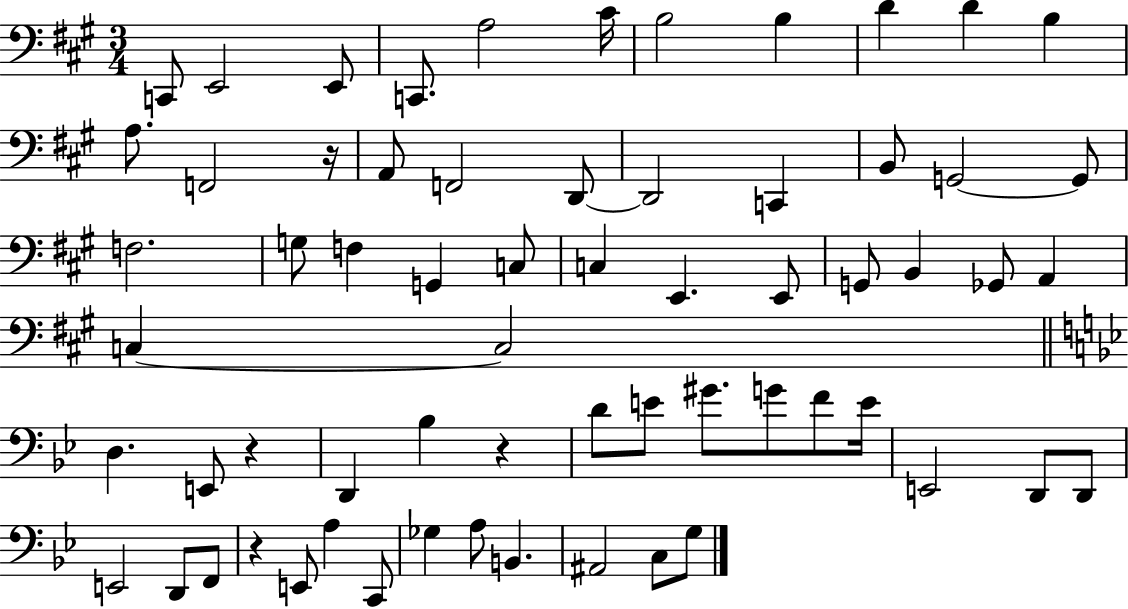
C2/e E2/h E2/e C2/e. A3/h C#4/s B3/h B3/q D4/q D4/q B3/q A3/e. F2/h R/s A2/e F2/h D2/e D2/h C2/q B2/e G2/h G2/e F3/h. G3/e F3/q G2/q C3/e C3/q E2/q. E2/e G2/e B2/q Gb2/e A2/q C3/q C3/h D3/q. E2/e R/q D2/q Bb3/q R/q D4/e E4/e G#4/e. G4/e F4/e E4/s E2/h D2/e D2/e E2/h D2/e F2/e R/q E2/e A3/q C2/e Gb3/q A3/e B2/q. A#2/h C3/e G3/e